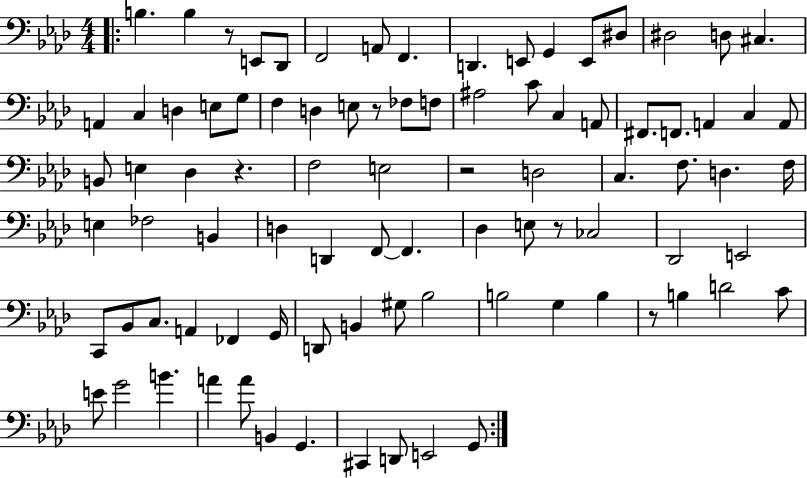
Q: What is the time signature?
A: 4/4